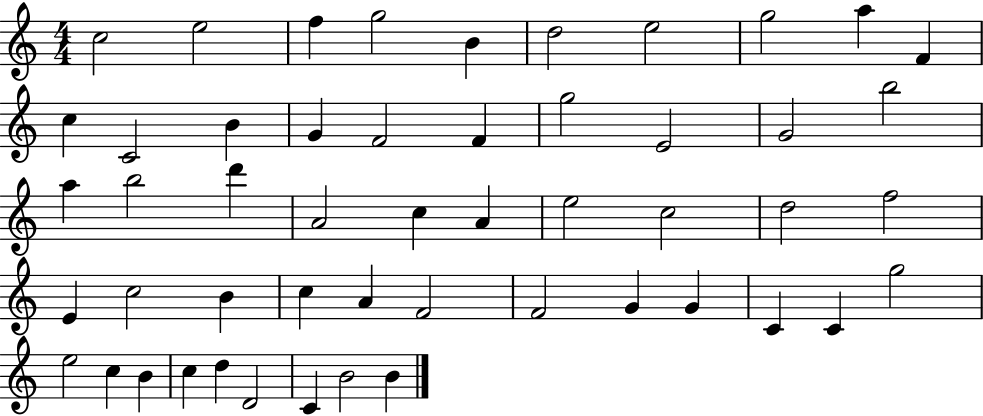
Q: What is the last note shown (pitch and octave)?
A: B4